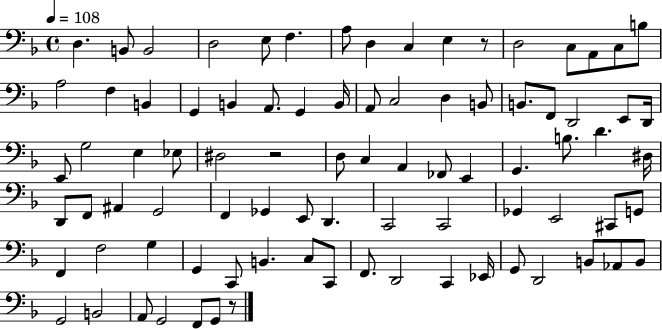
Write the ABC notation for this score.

X:1
T:
M:C
L:1/8
Q:1/4=108
K:F clef=bass
D,3 =B,, =B,,4 | D,4 E, F,3 | A, D,2 C,2 E,2 z | D,4 C, A,, C, =B, |
A,4 F,2 =B,,2 | G,,2 =B,,2 A,,3/2 G,,2 =B,,/2 | A,, C,4 D,2 =B,, | =B,,3/2 F,, D,,4 E,, D,,/2 |
E,, G,4 E,2 _E, | ^D,4 z4 | D, C,2 A,,2 _F,, E,,2 | G,,3 =B,3/2 D3 ^D,/2 |
D,, F,, ^A,,2 G,,4 | F,,2 _G,,2 E,, D,,3 | C,,4 C,,4 | _G,,2 E,,4 ^C,, =G,, |
F,,2 F,4 G,2 | G,,2 C,, =B,,3 C, C,, | F,,3/2 D,,4 C,,2 _E,,/2 | G,, D,,4 =B,, _A,, =B,, |
G,,4 =B,,4 | A,, G,,4 F,, G,, z |]